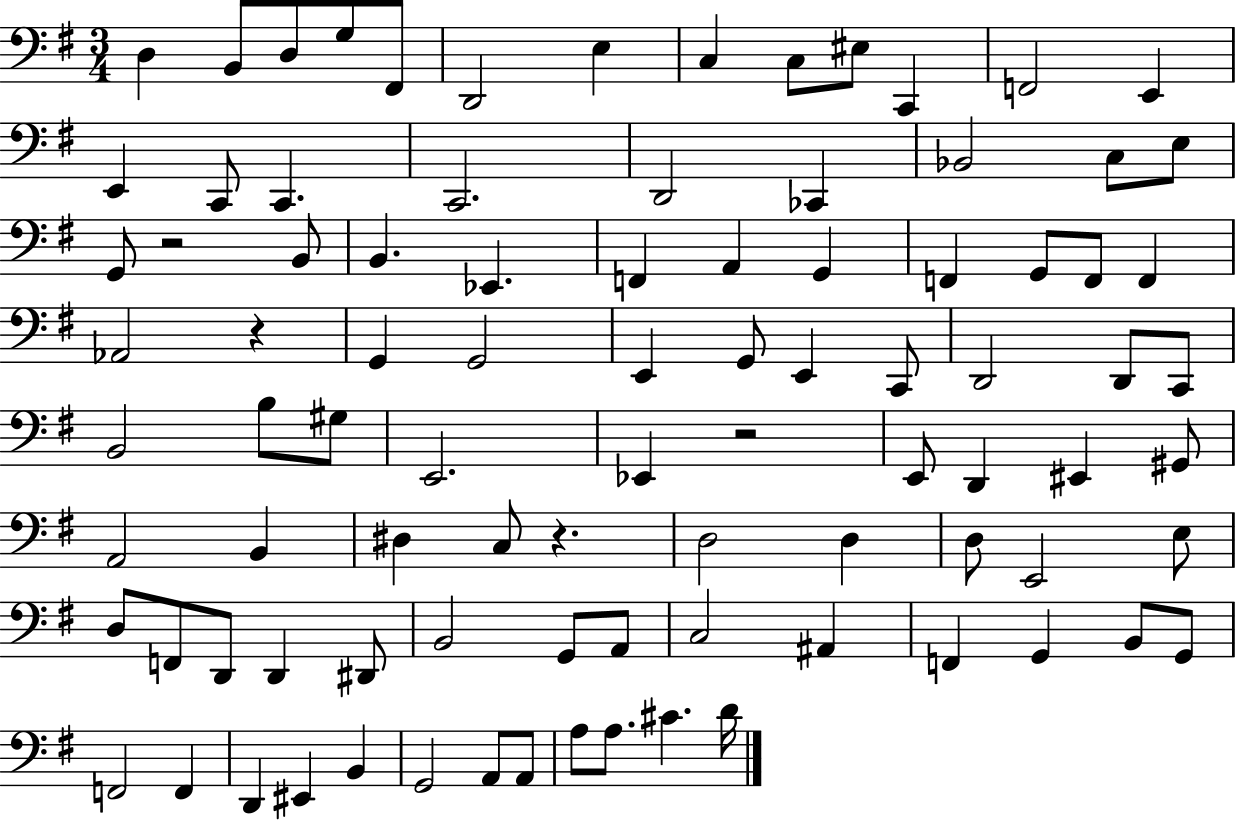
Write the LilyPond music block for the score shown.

{
  \clef bass
  \numericTimeSignature
  \time 3/4
  \key g \major
  d4 b,8 d8 g8 fis,8 | d,2 e4 | c4 c8 eis8 c,4 | f,2 e,4 | \break e,4 c,8 c,4. | c,2. | d,2 ces,4 | bes,2 c8 e8 | \break g,8 r2 b,8 | b,4. ees,4. | f,4 a,4 g,4 | f,4 g,8 f,8 f,4 | \break aes,2 r4 | g,4 g,2 | e,4 g,8 e,4 c,8 | d,2 d,8 c,8 | \break b,2 b8 gis8 | e,2. | ees,4 r2 | e,8 d,4 eis,4 gis,8 | \break a,2 b,4 | dis4 c8 r4. | d2 d4 | d8 e,2 e8 | \break d8 f,8 d,8 d,4 dis,8 | b,2 g,8 a,8 | c2 ais,4 | f,4 g,4 b,8 g,8 | \break f,2 f,4 | d,4 eis,4 b,4 | g,2 a,8 a,8 | a8 a8. cis'4. d'16 | \break \bar "|."
}